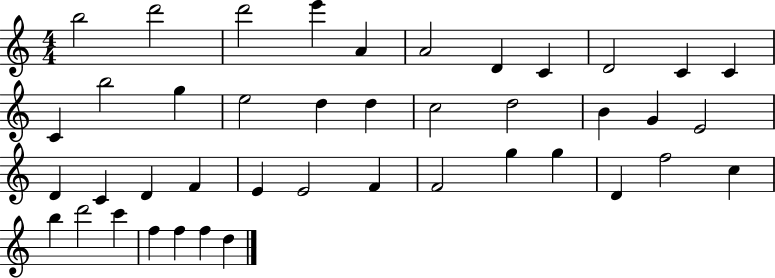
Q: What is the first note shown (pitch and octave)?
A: B5